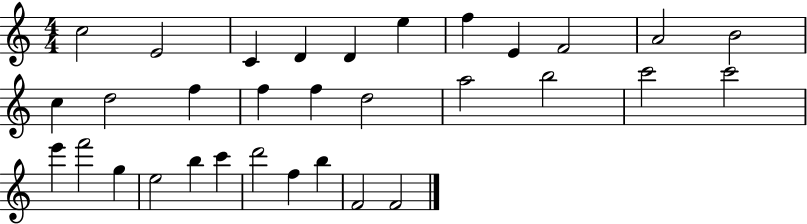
X:1
T:
M:4/4
L:1/8
K:C
c4 E4 | C2 D2 D2 e2 | f2 E2 F4 | A4 B4 |
c2 d4 f2 | f2 f2 d4 | a4 b4 | c'4 c'4 |
e'2 f'4 g2 | e4 b2 c'2 | d'4 f2 b2 | F4 F4 |]